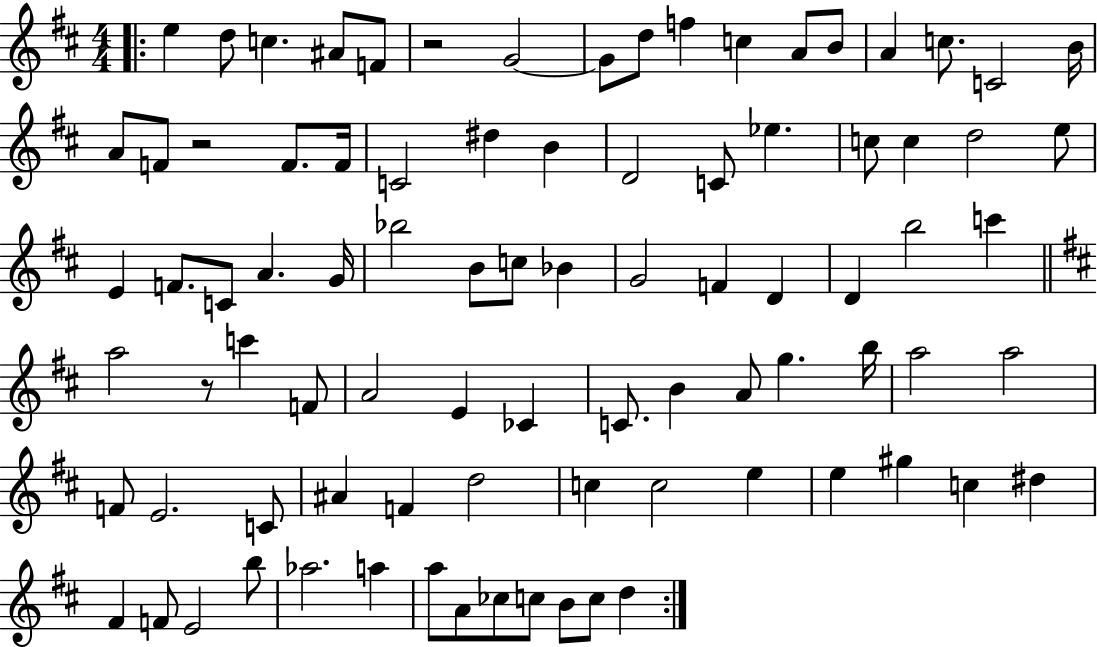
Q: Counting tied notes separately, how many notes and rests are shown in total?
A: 87